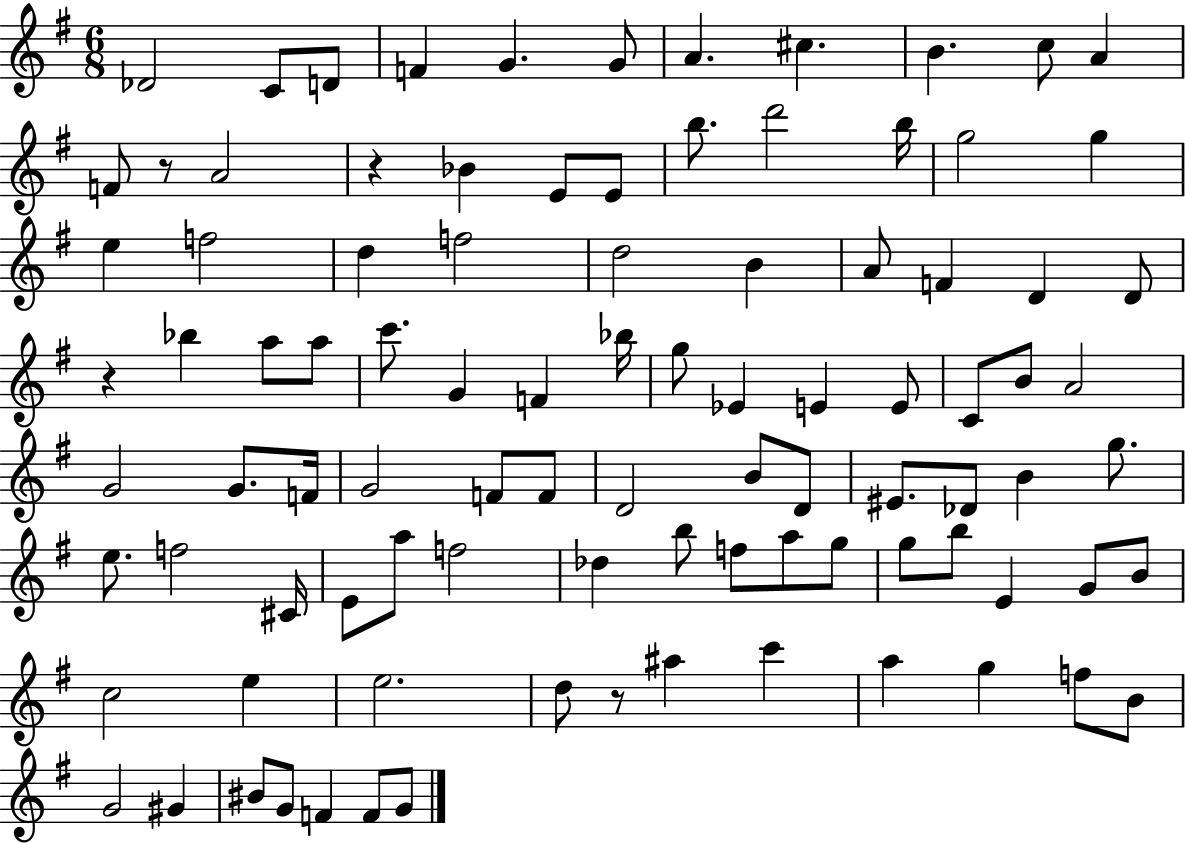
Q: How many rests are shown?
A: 4